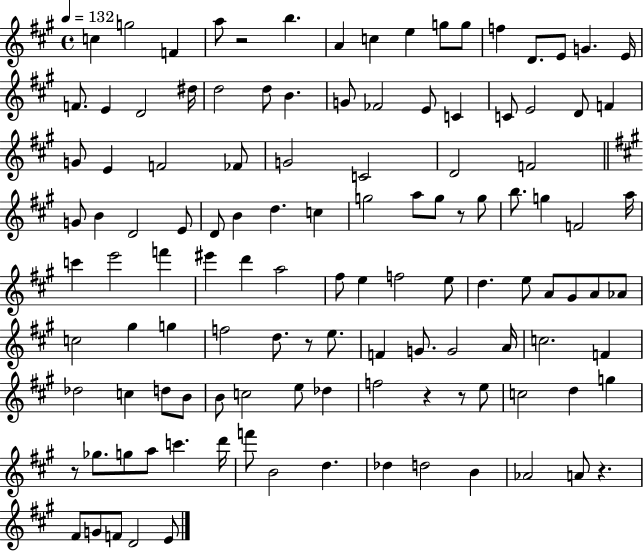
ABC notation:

X:1
T:
M:C
L:1/8
Q:1/4=132
K:A
=c2 =g4 =F2 | a z4 b3 | A2 =c2 e2 =g =g | =f2 D3/2 E =G3 E/2 |
=F3/2 E2 D4 ^d/2 | d4 d B3 | =G _F4 E =C2 | =C E4 D =F2 |
=G E2 =F4 _F | =G4 =C4 | D4 =F4 ||
K:A
=G B2 D4 E | D B2 d3 =c2 | =g4 a =g z =g | b3/2 =g2 =F4 a/2 |
=c'2 e'4 =f'2 | ^e'2 d'2 a4 | f e2 =f4 e | d3 e A G A _A |
=c4 g2 =g2 | =f4 d3/2 z e3/2 | =F2 =G3/2 =G4 A/2 | =c6 =F2 |
_d4 =c2 =d B | B =c4 e _d2 | =f4 z2 z e | =c4 d2 =g2 |
z _g3/2 =g a =c'3 d'/2 | =f' B4 d3 | _d2 =d4 B2 | _A4 =A z3 |
F =G =F D4 E |]